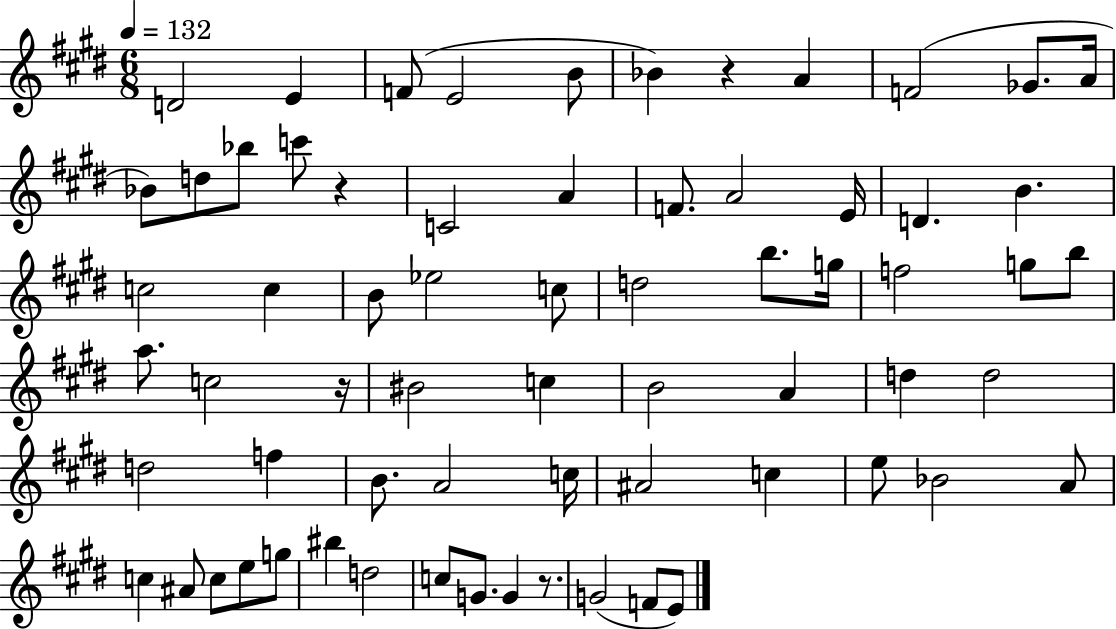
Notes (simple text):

D4/h E4/q F4/e E4/h B4/e Bb4/q R/q A4/q F4/h Gb4/e. A4/s Bb4/e D5/e Bb5/e C6/e R/q C4/h A4/q F4/e. A4/h E4/s D4/q. B4/q. C5/h C5/q B4/e Eb5/h C5/e D5/h B5/e. G5/s F5/h G5/e B5/e A5/e. C5/h R/s B#4/h C5/q B4/h A4/q D5/q D5/h D5/h F5/q B4/e. A4/h C5/s A#4/h C5/q E5/e Bb4/h A4/e C5/q A#4/e C5/e E5/e G5/e B#5/q D5/h C5/e G4/e. G4/q R/e. G4/h F4/e E4/e